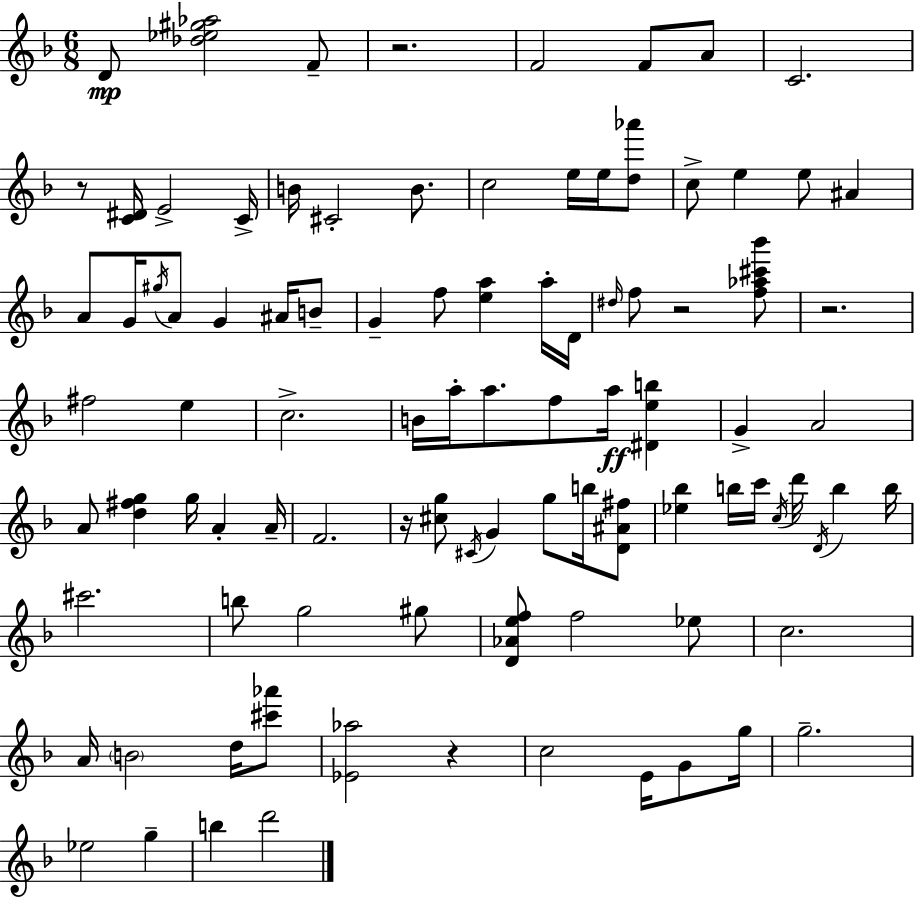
D4/e [Db5,Eb5,G#5,Ab5]/h F4/e R/h. F4/h F4/e A4/e C4/h. R/e [C4,D#4]/s E4/h C4/s B4/s C#4/h B4/e. C5/h E5/s E5/s [D5,Ab6]/e C5/e E5/q E5/e A#4/q A4/e G4/s {G#5/s} A4/e G4/q A#4/s B4/e G4/q F5/e [E5,A5]/q A5/s D4/s {D#5/s} F5/e R/h [F5,Ab5,C#6,Bb6]/e R/h. F#5/h E5/q C5/h. B4/s A5/s A5/e. F5/e A5/s [D#4,E5,B5]/q G4/q A4/h A4/e [D5,F#5,G5]/q G5/s A4/q A4/s F4/h. R/s [C#5,G5]/e {C#4/s} G4/q G5/e B5/s [D4,A#4,F#5]/e [Eb5,Bb5]/q B5/s C6/s {C5/s} D6/s {D4/s} B5/q B5/s C#6/h. B5/e G5/h G#5/e [D4,Ab4,E5,F5]/e F5/h Eb5/e C5/h. A4/s B4/h D5/s [C#6,Ab6]/e [Eb4,Ab5]/h R/q C5/h E4/s G4/e G5/s G5/h. Eb5/h G5/q B5/q D6/h